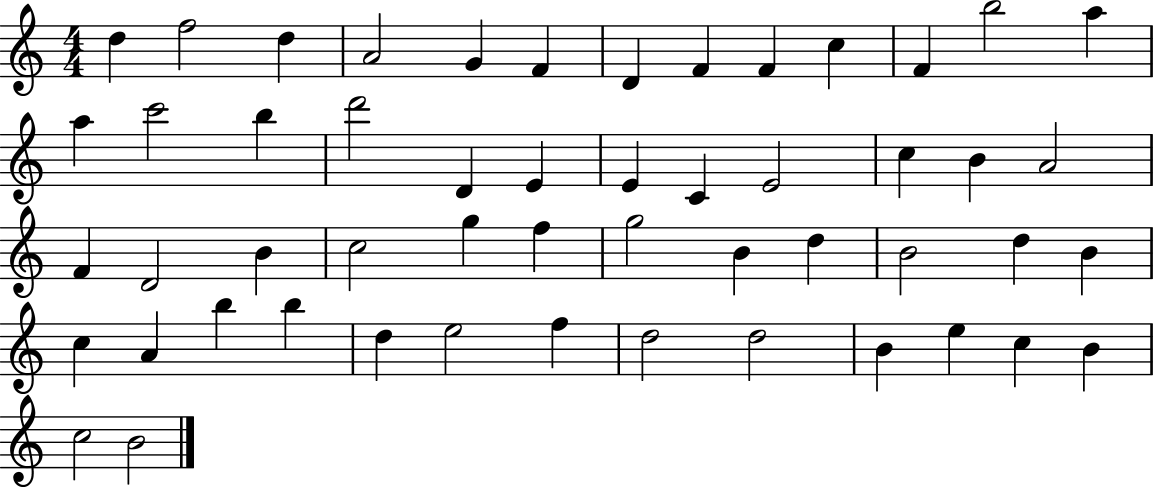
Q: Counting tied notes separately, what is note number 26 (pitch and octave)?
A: F4